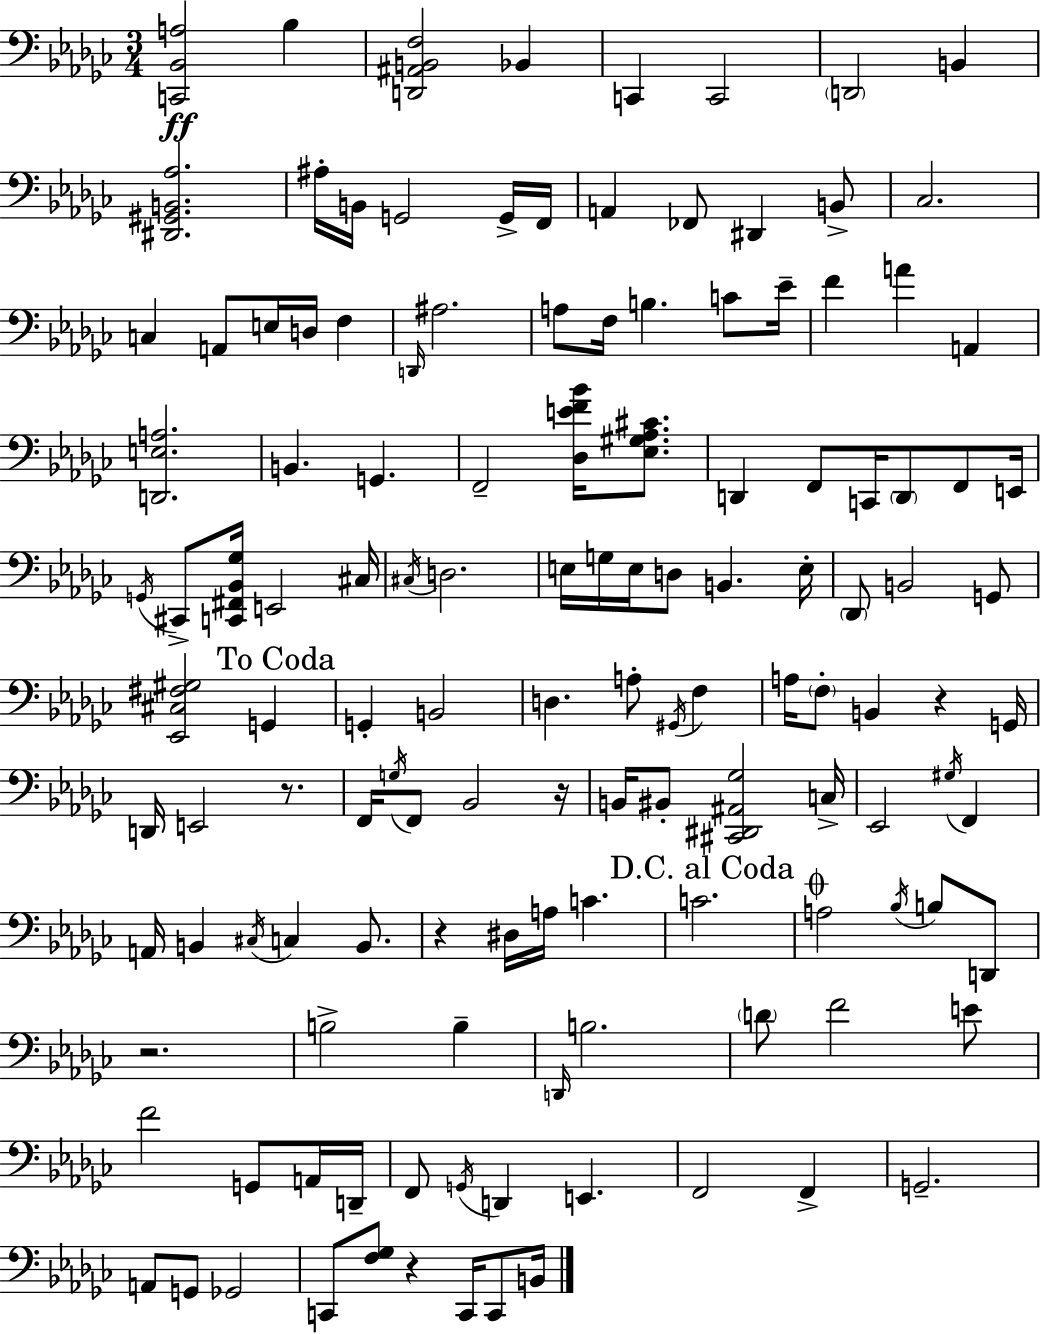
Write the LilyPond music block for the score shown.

{
  \clef bass
  \numericTimeSignature
  \time 3/4
  \key ees \minor
  <c, bes, a>2\ff bes4 | <d, ais, b, f>2 bes,4 | c,4 c,2 | \parenthesize d,2 b,4 | \break <dis, gis, b, aes>2. | ais16-. b,16 g,2 g,16-> f,16 | a,4 fes,8 dis,4 b,8-> | ces2. | \break c4 a,8 e16 d16 f4 | \grace { d,16 } ais2. | a8 f16 b4. c'8 ees'16-- | f'4 a'4 a,4 | \break <d, e a>2. | b,4. g,4. | f,2-- <des e' f' bes'>16 <ees gis aes cis'>8. | d,4 f,8 c,16 \parenthesize d,8 f,8 e,16 | \break \acciaccatura { g,16 } cis,8-> <c, fis, bes, ges>16 e,2 cis16 | \acciaccatura { cis16 } d2. | e16 g16 e16 d8 b,4. e16-. | \parenthesize des,8 b,2 g,8 | \break <ees, cis fis gis>2 g,4 | \once \override Score.RehearsalMark.break-visibility = #begin-of-line-invisible \once \override Score.RehearsalMark.self-alignment-X = #RIGHT \mark "To Coda" g,4-. b,2 | d4. a8-. \acciaccatura { gis,16 } f4 | a16 \parenthesize f8-. b,4 r4 g,16 | \break d,16 e,2 r8. | f,16 \acciaccatura { g16 } f,8 bes,2 r16 | b,16 bis,8-. <cis, dis, ais, ges>2 c16-> | ees,2 \acciaccatura { gis16 } f,4 | \break a,16 b,4 \acciaccatura { cis16 } c4 b,8. | r4 dis16 a16 c'4. | c'2. | \once \override Score.RehearsalMark.break-visibility = #begin-of-line-invisible \once \override Score.RehearsalMark.self-alignment-X = #RIGHT \mark "D.C. al Coda" <>^\markup { \musicglyph "scripts.coda" } a2 \acciaccatura { bes16 } b8 d,8 | \break r2. | b2-> b4-- | \grace { d,16 } b2. | \parenthesize d'8 f'2 e'8 | \break f'2 g,8 a,16 d,16-- | f,8 \acciaccatura { g,16 } d,4 e,4. | f,2 f,4-> | g,2.-- | \break a,8 g,8 ges,2 | c,8 <f ges>8 r4 c,16 c,8 b,16 | \bar "|."
}